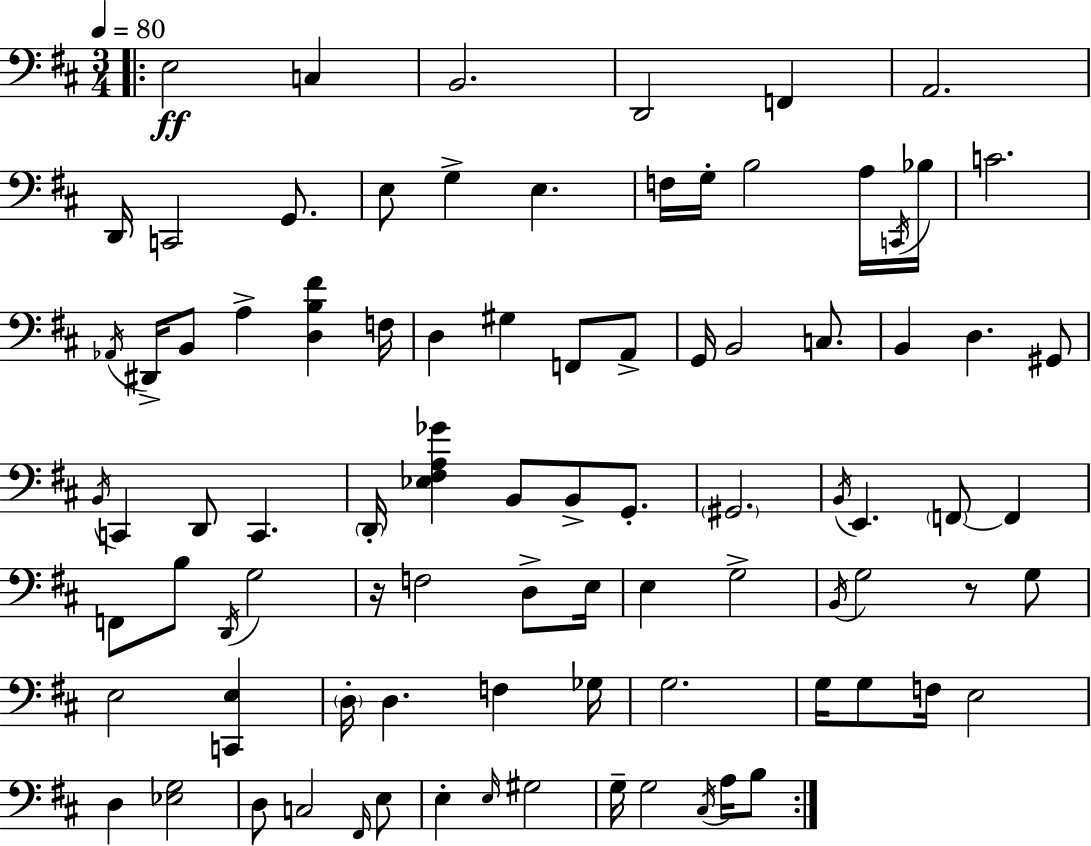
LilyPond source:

{
  \clef bass
  \numericTimeSignature
  \time 3/4
  \key d \major
  \tempo 4 = 80
  \repeat volta 2 { \bar ".|:" e2\ff c4 | b,2. | d,2 f,4 | a,2. | \break d,16 c,2 g,8. | e8 g4-> e4. | f16 g16-. b2 a16 \acciaccatura { c,16 } bes16 | c'2. | \break \acciaccatura { aes,16 } dis,16-> b,8 a4-> <d b fis'>4 f16 | d4 gis4 f,8 a,8-> | g,16 b,2 c8. | b,4 d4. gis,8 | \break \acciaccatura { b,16 } c,4 d,8 c,4. | \parenthesize d,16-. <ees fis a ges'>4 b,8 b,8-> g,8.-. | \parenthesize gis,2. | \acciaccatura { b,16 } e,4. \parenthesize f,8~ f,4 | \break f,8 b8 \acciaccatura { d,16 } g2 | r16 f2 d8-> e16 | e4 g2-> | \acciaccatura { b,16 } g2 r8 g8 | \break e2 <c, e>4 | \parenthesize d16-. d4. f4 ges16 | g2. | g16 g8 f16 e2 | \break d4 <ees g>2 | d8 c2 \grace { fis,16 } e8 | e4-. \grace { e16 } gis2 | g16-- g2 \acciaccatura { cis16 } a16 b8 | \break }
}